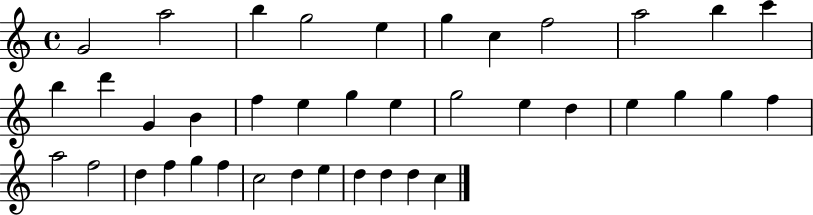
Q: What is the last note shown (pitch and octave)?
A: C5